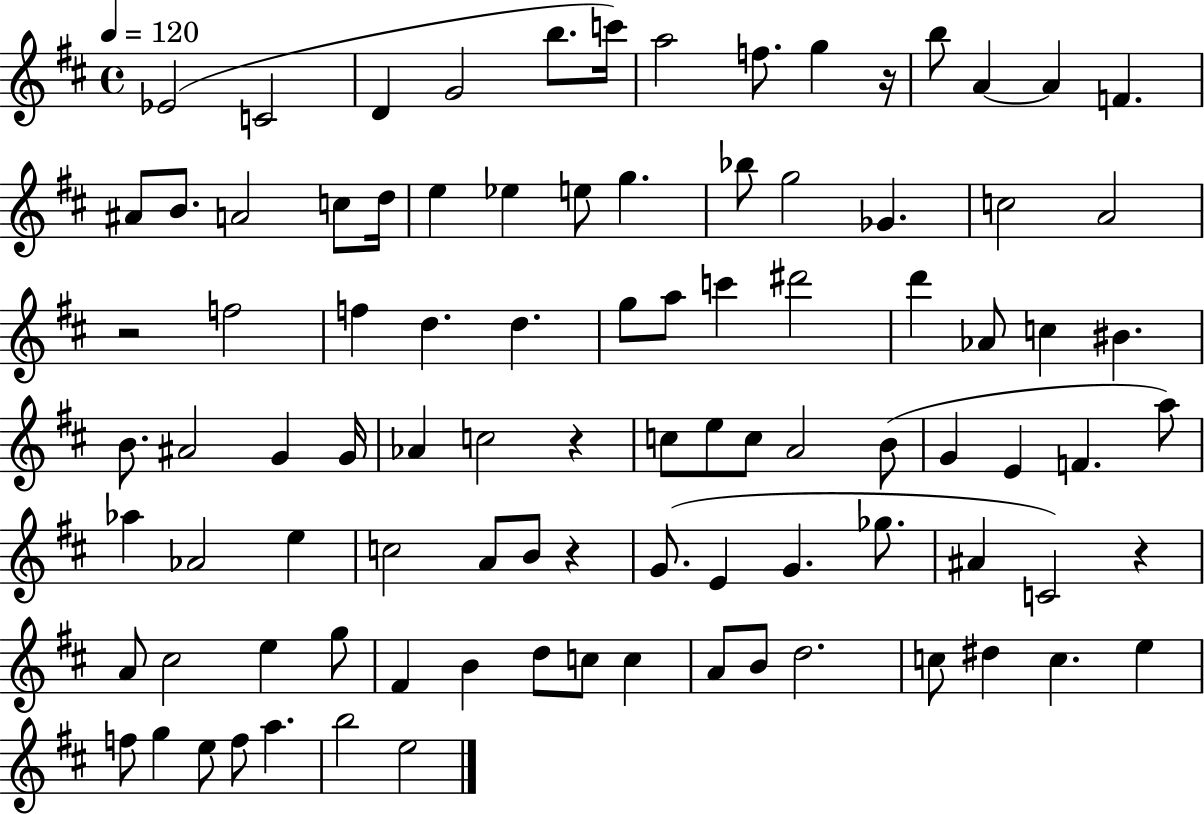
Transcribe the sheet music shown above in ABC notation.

X:1
T:
M:C
L:1/8
Q:1/4=120
K:D
(_E4 =C4 | D2 G4 b3/2 =c'/2) | a4 =f3/2 g2 z/2 | b A2- A2 =F3 |
^A B3/2 =A4 =c d/2 | e2 _e2 =e g3 | _b g4 _G3 | =c4 A4 |
z4 =f4 | =f2 d3 d3 | g a =c'2 ^d'4 | d'2 _A =c2 ^B3 |
B3/2 ^A4 G2 G/2 | _A2 =c4 z2 | =c e =c A4 (B | G2 E2 =F3 a) |
_a2 _A4 e2 | =c4 A B z2 | (G3/2 E2 G3 _g3/2 | ^A2 =C4) z2 |
A c4 e2 g | F2 B2 d =c =c2 | A B d6 | =c ^d2 =c3 e2 |
=f g2 e =f a3 | b4 e4 |]